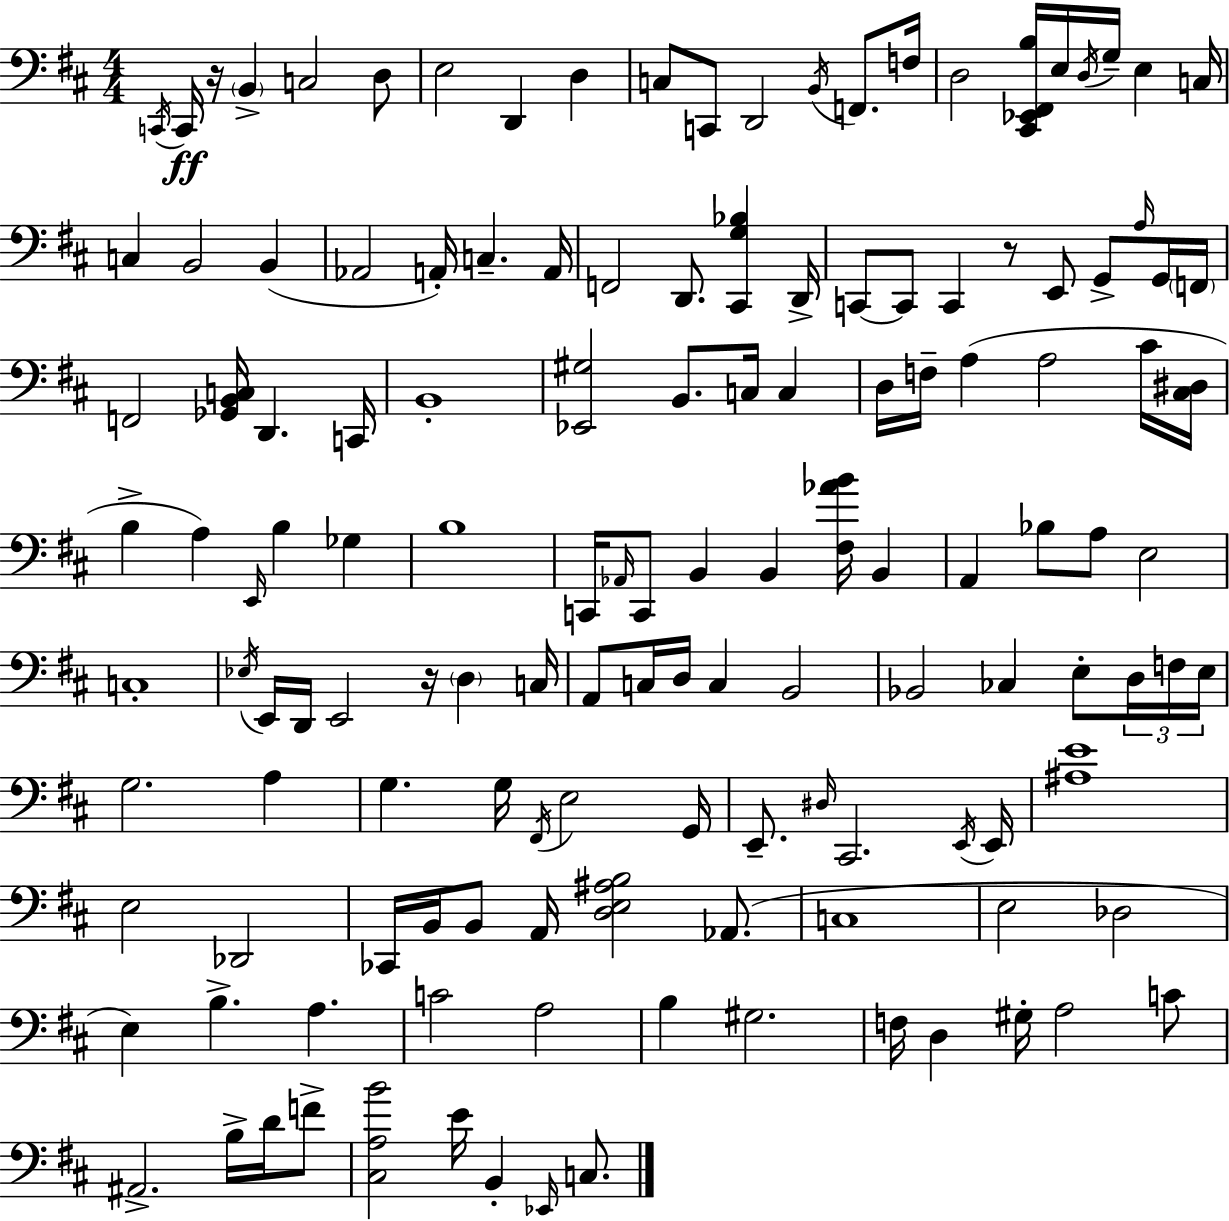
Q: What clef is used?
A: bass